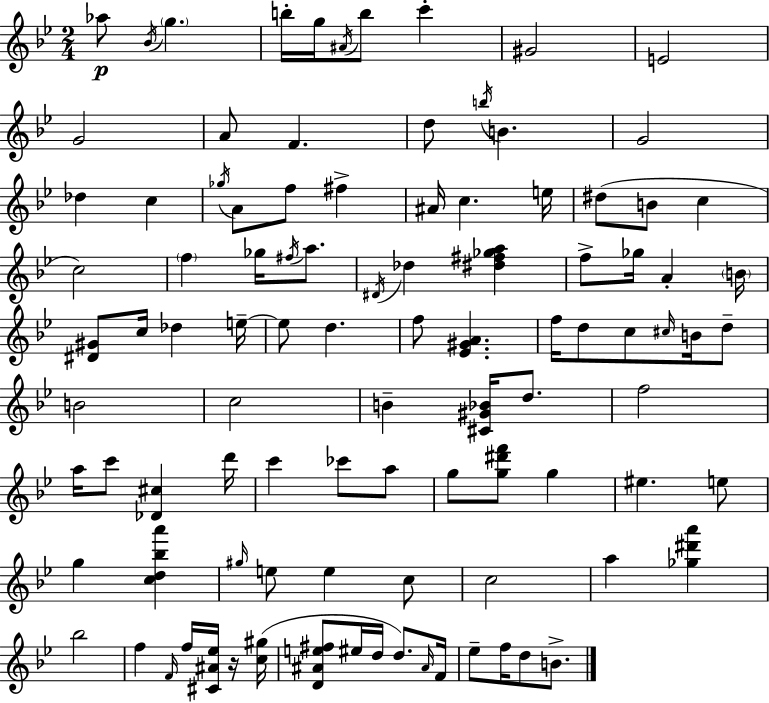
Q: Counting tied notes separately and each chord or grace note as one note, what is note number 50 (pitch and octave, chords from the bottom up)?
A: F5